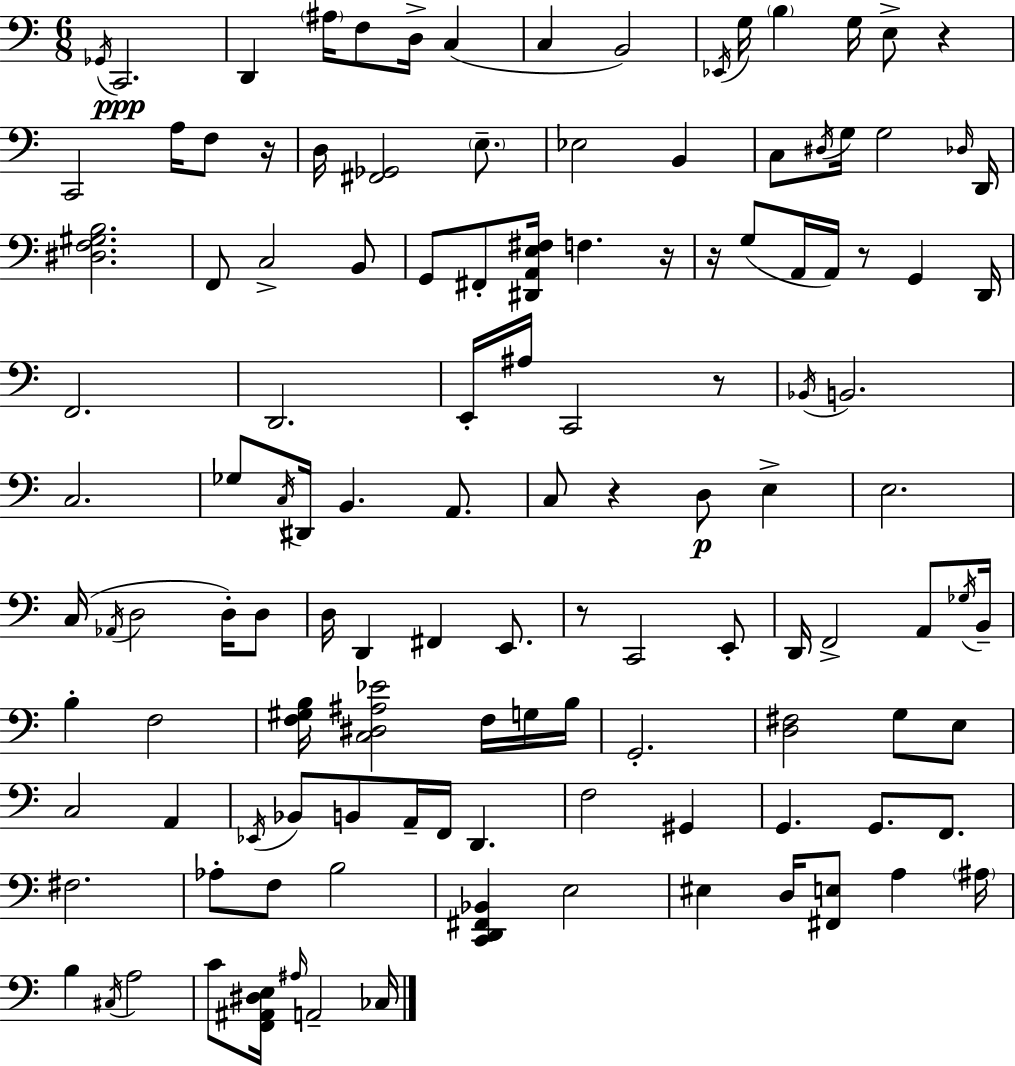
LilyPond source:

{
  \clef bass
  \numericTimeSignature
  \time 6/8
  \key c \major
  \acciaccatura { ges,16 }\ppp c,2. | d,4 \parenthesize ais16 f8 d16-> c4( | c4 b,2) | \acciaccatura { ees,16 } g16 \parenthesize b4 g16 e8-> r4 | \break c,2 a16 f8 r16 | d16 <fis, ges,>2 \parenthesize e8.-- | ees2 b,4 | c8 \acciaccatura { dis16 } g16 g2 \grace { des16 } d,16 | \break <dis f gis b>2. | f,8 c2-> b,8 | g,8 fis,8-. <dis, a, e fis>16 f4. r16 | r16 g8( a,16 a,16) r8 g,4 d,16 | \break f,2. | d,2. | e,16-. ais16 c,2 r8 | \acciaccatura { bes,16 } b,2. | \break c2. | ges8 \acciaccatura { c16 } dis,16 b,4. a,8. | c8 r4 d8\p e4-> | e2. | \break c16( \acciaccatura { aes,16 } d2 d16-.) d8 | d16 d,4 fis,4 e,8. | r8 c,2 e,8-. | d,16 f,2-> a,8 \acciaccatura { ges16 } b,16-- | \break b4-. f2 | <f gis b>16 <c dis ais ees'>2 f16 g16 b16 | g,2.-. | <d fis>2 g8 e8 | \break c2 a,4 | \acciaccatura { ees,16 } bes,8 b,8 a,16-- f,16 d,4. | f2 gis,4 | g,4. g,8. f,8. | \break fis2. | aes8-. f8 b2 | <c, d, fis, bes,>4 e2 | eis4 d16 <fis, e>8 a4 \parenthesize ais16 | \break b4 \acciaccatura { cis16 } a2 | c'8 <f, ais, dis e>16 \grace { ais16 } a,2-- ces16 | \bar "|."
}